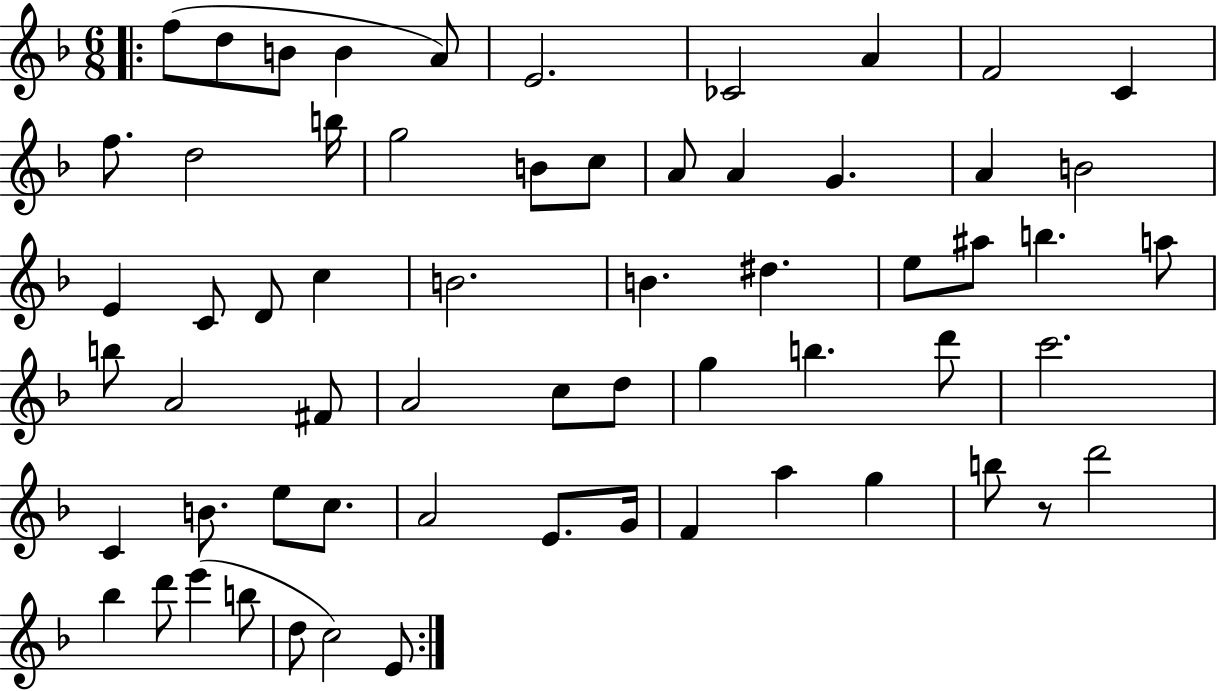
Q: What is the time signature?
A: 6/8